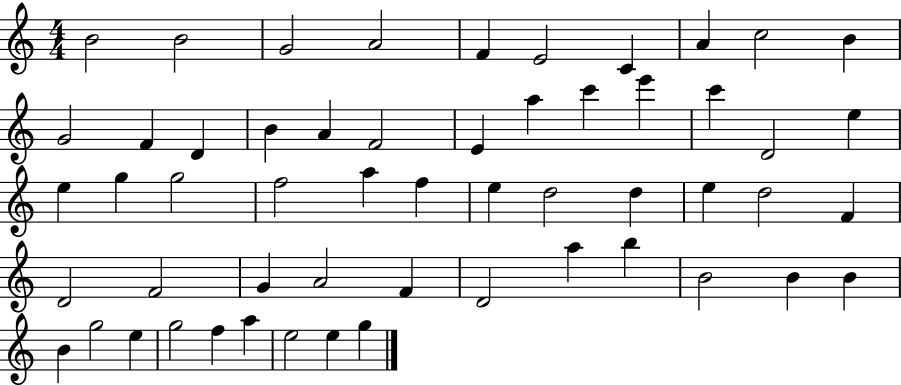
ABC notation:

X:1
T:
M:4/4
L:1/8
K:C
B4 B4 | G4 A4 | F2 E4 C2 | A2 c4 B2 |
G4 F2 D2 | B2 A2 F4 | E2 a2 c'2 e'2 | c'2 D4 e2 |
e2 g2 g4 | f4 a2 f2 | e2 d4 d2 | e2 d4 F2 |
D4 F4 | G2 A4 F2 | D4 a2 b2 | B4 B2 B2 |
B2 g4 e2 | g4 f2 a2 | e4 e2 g2 |]